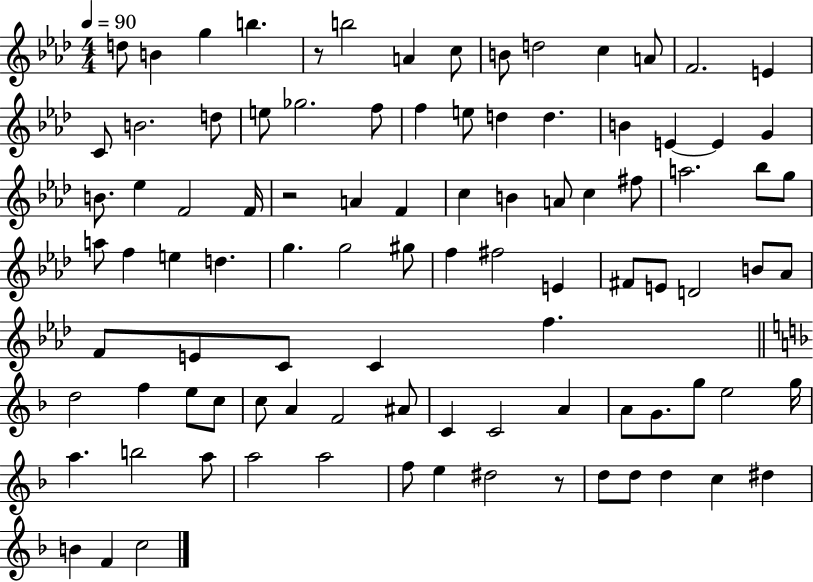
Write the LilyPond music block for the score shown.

{
  \clef treble
  \numericTimeSignature
  \time 4/4
  \key aes \major
  \tempo 4 = 90
  d''8 b'4 g''4 b''4. | r8 b''2 a'4 c''8 | b'8 d''2 c''4 a'8 | f'2. e'4 | \break c'8 b'2. d''8 | e''8 ges''2. f''8 | f''4 e''8 d''4 d''4. | b'4 e'4~ e'4 g'4 | \break b'8. ees''4 f'2 f'16 | r2 a'4 f'4 | c''4 b'4 a'8 c''4 fis''8 | a''2. bes''8 g''8 | \break a''8 f''4 e''4 d''4. | g''4. g''2 gis''8 | f''4 fis''2 e'4 | fis'8 e'8 d'2 b'8 aes'8 | \break f'8 e'8 c'8 c'4 f''4. | \bar "||" \break \key d \minor d''2 f''4 e''8 c''8 | c''8 a'4 f'2 ais'8 | c'4 c'2 a'4 | a'8 g'8. g''8 e''2 g''16 | \break a''4. b''2 a''8 | a''2 a''2 | f''8 e''4 dis''2 r8 | d''8 d''8 d''4 c''4 dis''4 | \break b'4 f'4 c''2 | \bar "|."
}